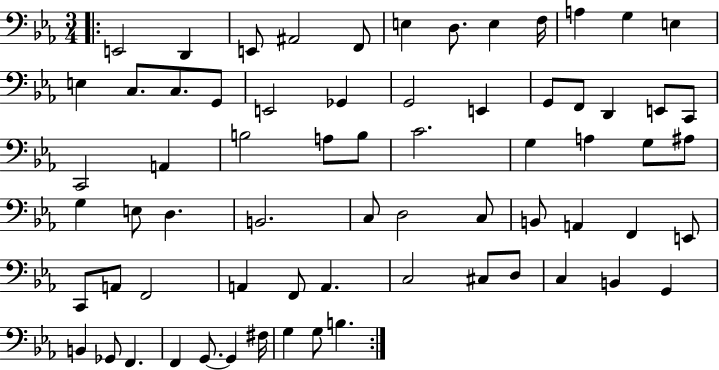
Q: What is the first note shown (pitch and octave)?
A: E2